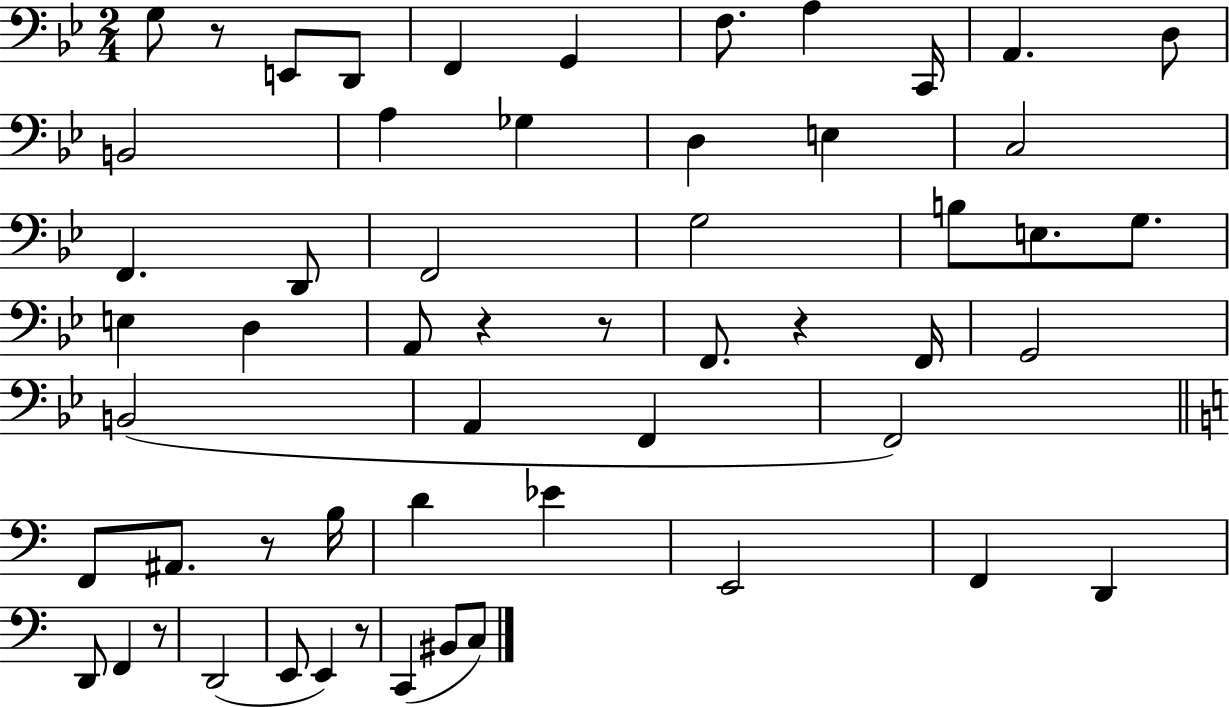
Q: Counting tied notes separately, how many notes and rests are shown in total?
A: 56